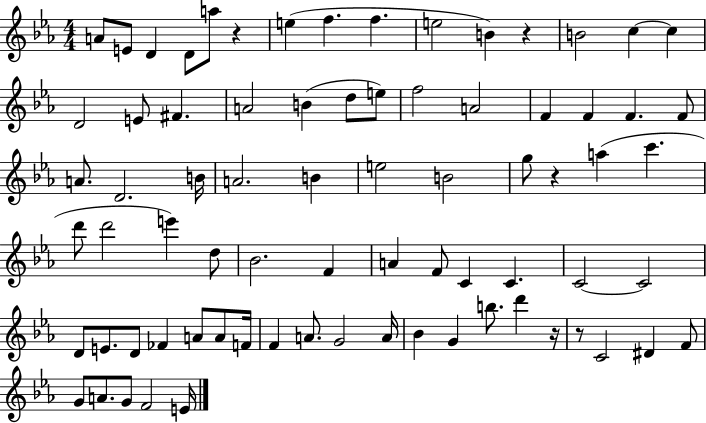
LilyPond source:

{
  \clef treble
  \numericTimeSignature
  \time 4/4
  \key ees \major
  a'8 e'8 d'4 d'8 a''8 r4 | e''4( f''4. f''4. | e''2 b'4) r4 | b'2 c''4~ c''4 | \break d'2 e'8 fis'4. | a'2 b'4( d''8 e''8) | f''2 a'2 | f'4 f'4 f'4. f'8 | \break a'8. d'2. b'16 | a'2. b'4 | e''2 b'2 | g''8 r4 a''4( c'''4. | \break d'''8 d'''2 e'''4) d''8 | bes'2. f'4 | a'4 f'8 c'4 c'4. | c'2~ c'2 | \break d'8 e'8. d'8 fes'4 a'8 a'8 f'16 | f'4 a'8. g'2 a'16 | bes'4 g'4 b''8. d'''4 r16 | r8 c'2 dis'4 f'8 | \break g'8 a'8. g'8 f'2 e'16 | \bar "|."
}